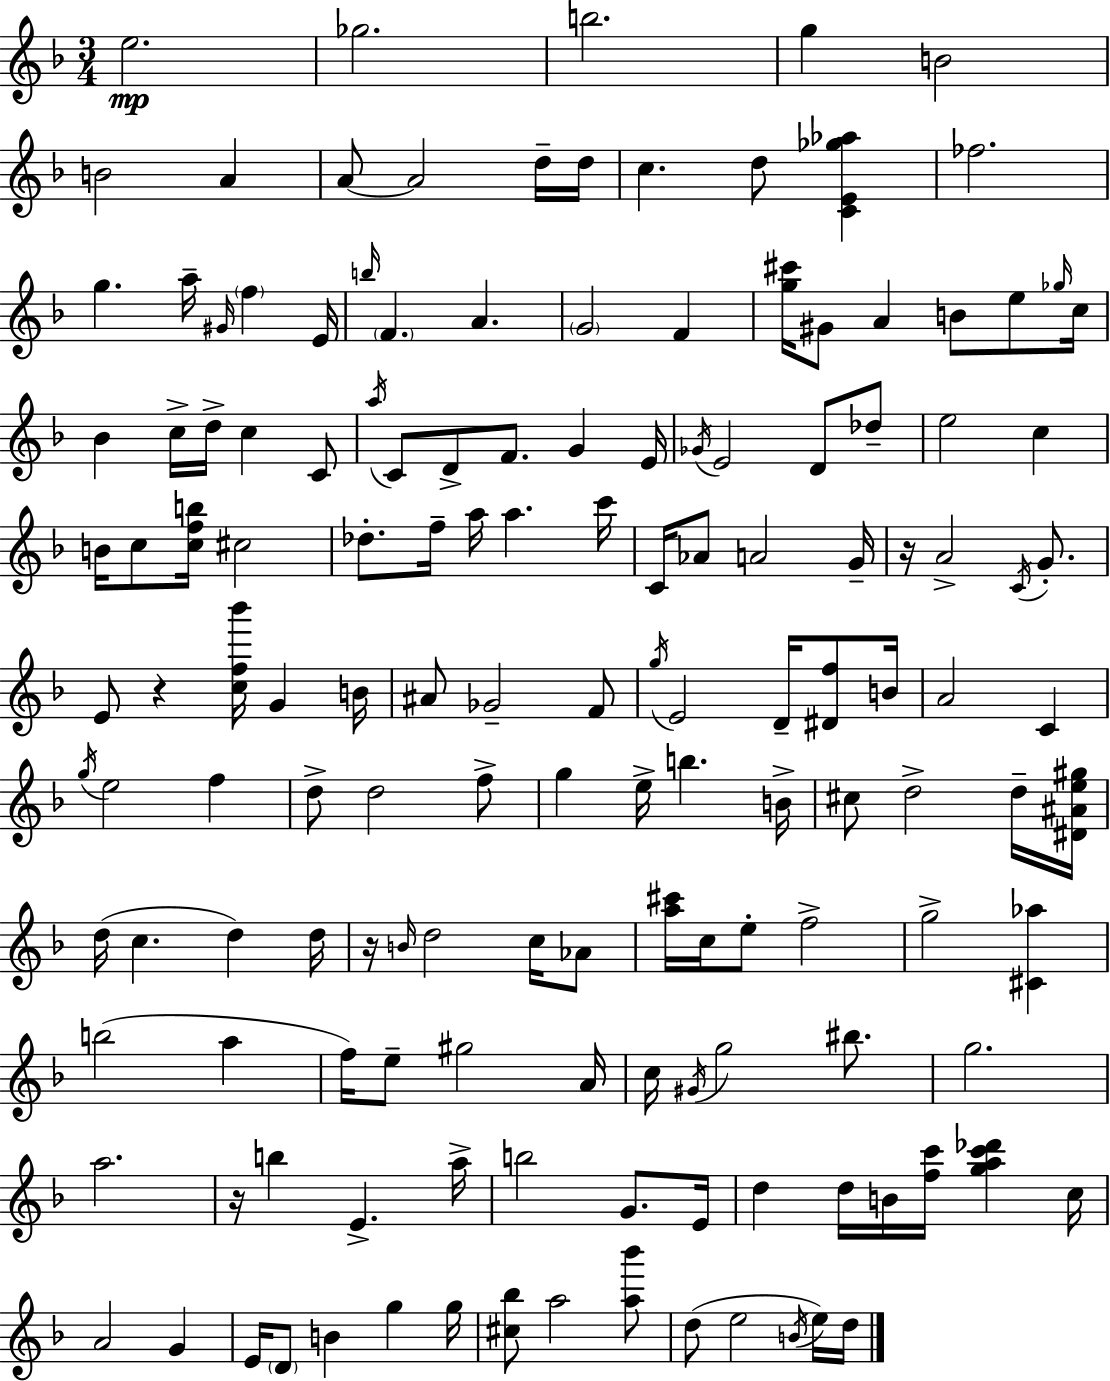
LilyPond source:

{
  \clef treble
  \numericTimeSignature
  \time 3/4
  \key d \minor
  e''2.\mp | ges''2. | b''2. | g''4 b'2 | \break b'2 a'4 | a'8~ a'2 d''16-- d''16 | c''4. d''8 <c' e' ges'' aes''>4 | fes''2. | \break g''4. a''16-- \grace { gis'16 } \parenthesize f''4 e'16 | \grace { b''16 } \parenthesize f'4. a'4. | \parenthesize g'2 f'4 | <g'' cis'''>16 gis'8 a'4 b'8 e''8 \grace { ges''16 } c''16 | \break bes'4 c''16-> d''16-> c''4 c'8 | \acciaccatura { a''16 } c'8 d'8-> f'8. g'4 e'16 | \acciaccatura { ges'16 } e'2 d'8 des''8-- | e''2 c''4 | \break b'16 c''8 <c'' f'' b''>16 cis''2 | des''8.-. f''16-- a''16 a''4. c'''16 | c'16 aes'8 a'2 g'16-- | r16 a'2-> \acciaccatura { c'16 } g'8.-. | \break e'8 r4 <c'' f'' bes'''>16 g'4 b'16 | ais'8 ges'2-- f'8 | \acciaccatura { g''16 } e'2 d'16-- <dis' f''>8 b'16 | a'2 c'4 | \break \acciaccatura { g''16 } e''2 f''4 | d''8-> d''2 f''8-> | g''4 e''16-> b''4. b'16-> | cis''8 d''2-> d''16-- <dis' ais' e'' gis''>16 | \break d''16( c''4. d''4) d''16 | r16 \grace { b'16 } d''2 c''16 aes'8 | <a'' cis'''>16 c''16 e''8-. f''2-> | g''2-> <cis' aes''>4 | \break b''2( a''4 | f''16) e''8-- gis''2 a'16 | c''16 \acciaccatura { gis'16 } g''2 bis''8. | g''2. | \break a''2. | r16 b''4 e'4.-> a''16-> | b''2 g'8. e'16 | d''4 d''16 b'16 <f'' c'''>16 <g'' a'' c''' des'''>4 c''16 | \break a'2 g'4 | e'16 \parenthesize d'8 b'4 g''4 g''16 | <cis'' bes''>8 a''2 <a'' bes'''>8 | d''8( e''2 \acciaccatura { b'16 }) e''16 d''16 | \break \bar "|."
}